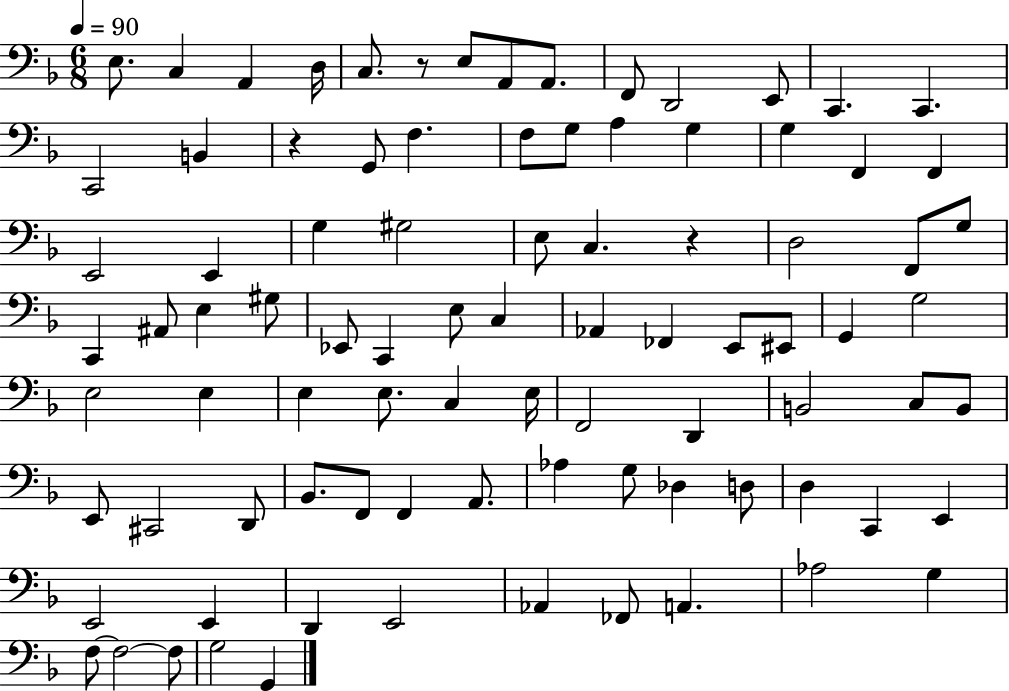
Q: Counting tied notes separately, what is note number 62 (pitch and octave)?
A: Bb2